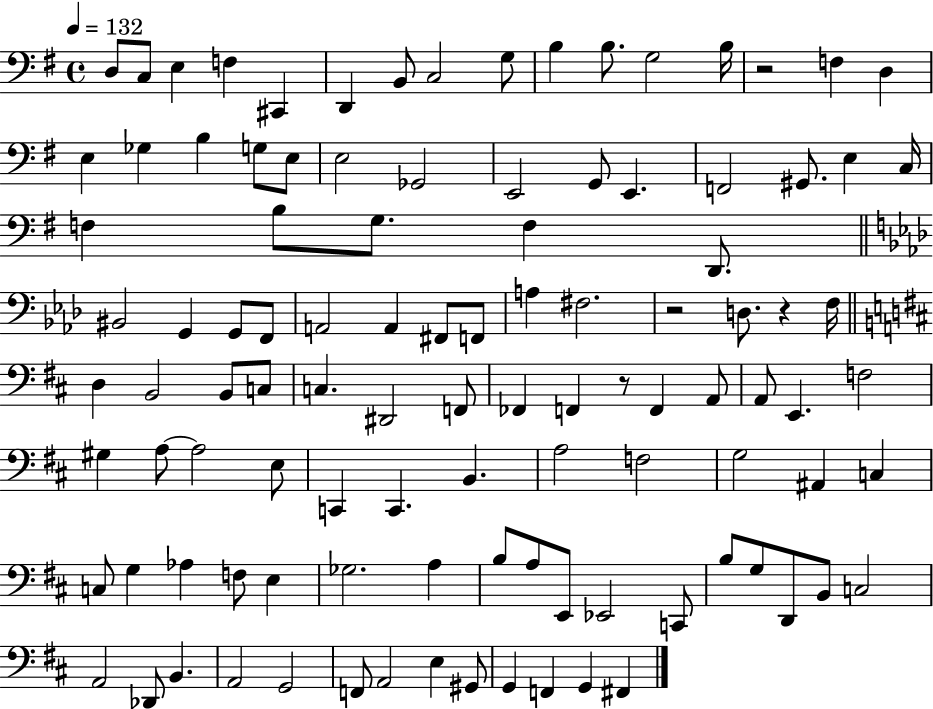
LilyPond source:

{
  \clef bass
  \time 4/4
  \defaultTimeSignature
  \key g \major
  \tempo 4 = 132
  d8 c8 e4 f4 cis,4 | d,4 b,8 c2 g8 | b4 b8. g2 b16 | r2 f4 d4 | \break e4 ges4 b4 g8 e8 | e2 ges,2 | e,2 g,8 e,4. | f,2 gis,8. e4 c16 | \break f4 b8 g8. f4 d,8. | \bar "||" \break \key aes \major bis,2 g,4 g,8 f,8 | a,2 a,4 fis,8 f,8 | a4 fis2. | r2 d8. r4 f16 | \break \bar "||" \break \key d \major d4 b,2 b,8 c8 | c4. dis,2 f,8 | fes,4 f,4 r8 f,4 a,8 | a,8 e,4. f2 | \break gis4 a8~ a2 e8 | c,4 c,4. b,4. | a2 f2 | g2 ais,4 c4 | \break c8 g4 aes4 f8 e4 | ges2. a4 | b8 a8 e,8 ees,2 c,8 | b8 g8 d,8 b,8 c2 | \break a,2 des,8 b,4. | a,2 g,2 | f,8 a,2 e4 gis,8 | g,4 f,4 g,4 fis,4 | \break \bar "|."
}